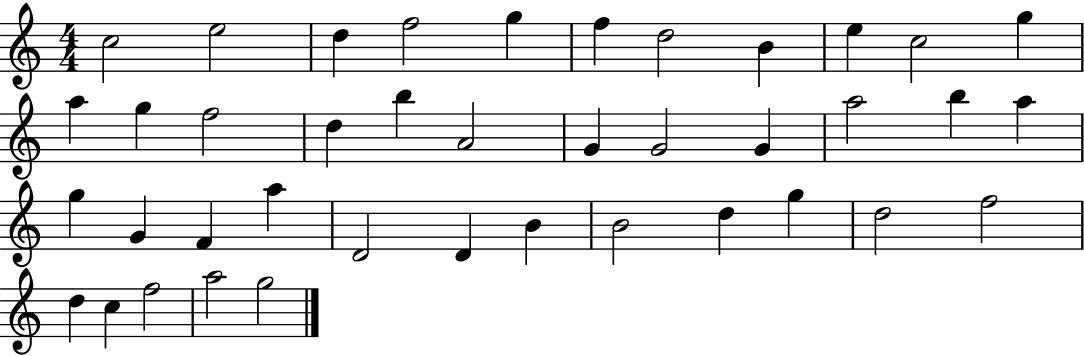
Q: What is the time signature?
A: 4/4